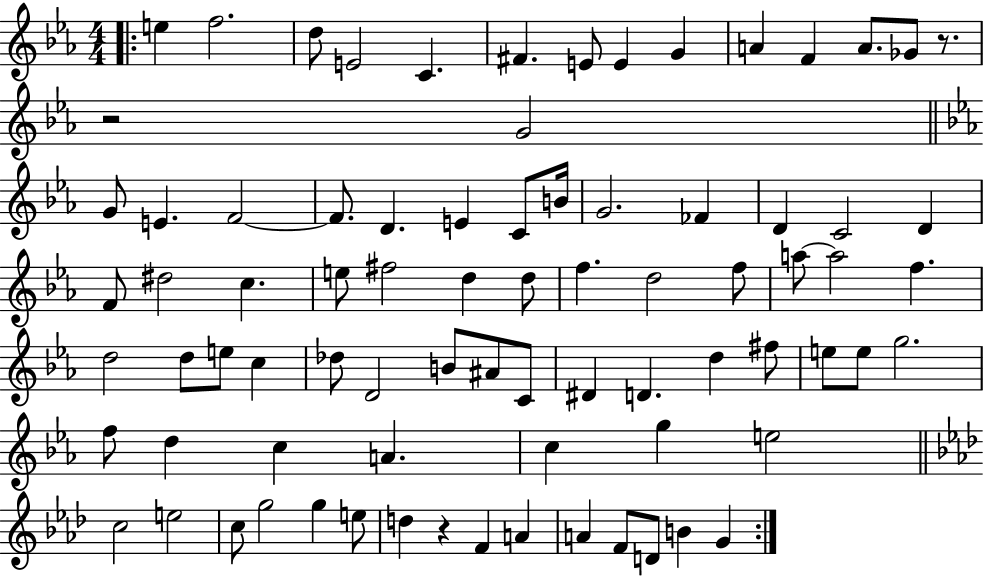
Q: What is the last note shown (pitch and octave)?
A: G4